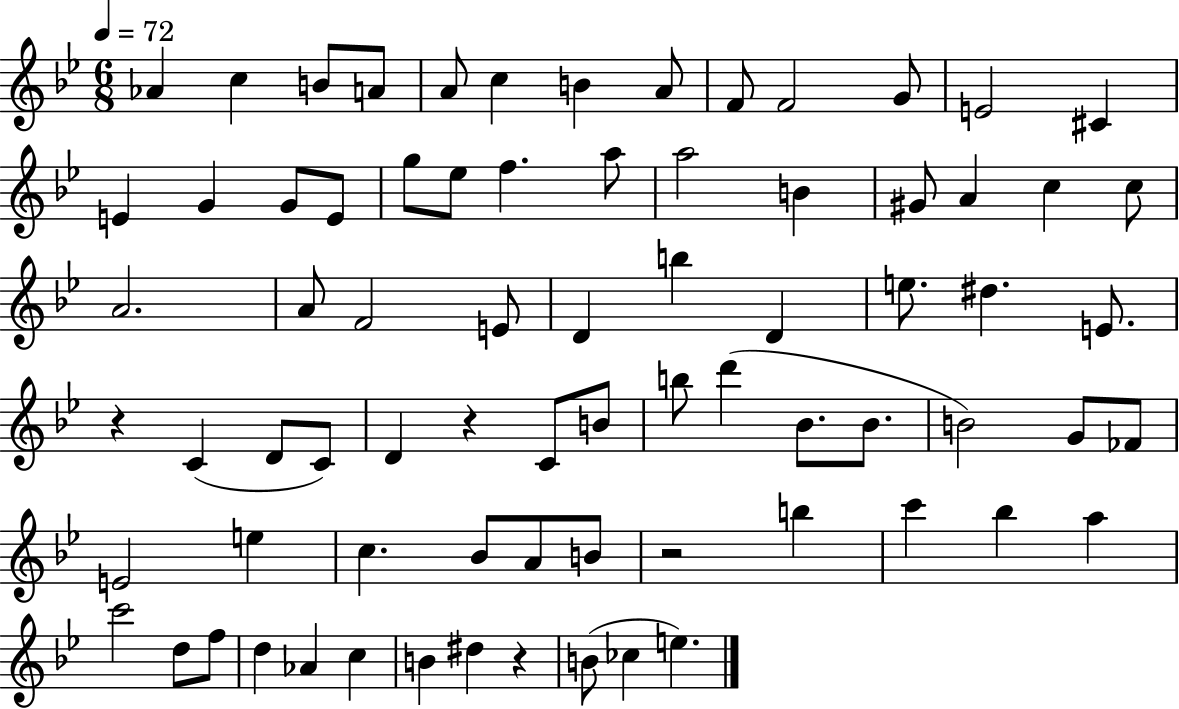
X:1
T:
M:6/8
L:1/8
Q:1/4=72
K:Bb
_A2 c2 =B =A | A c2 =B2 A | F F4 G | =E4 ^C2 |
=E2 G2 G =E | g e f3 a | a4 =B2 | ^G A2 c2 c |
A6 | A F4 =E | D2 =b2 D2 | =e3/2 ^d3 =E3/2 |
z2 (C2 D C) | D2 z2 C =B | =b (d'2 _B3/2 _B3/2 | =B4) G _F |
=E4 =e2 | c3 B A =B | z4 =b2 | c'2 b2 a2 |
c'4 d f | d2 _A2 c2 | =B2 ^d2 z2 | (=B _c2 =e3) |]